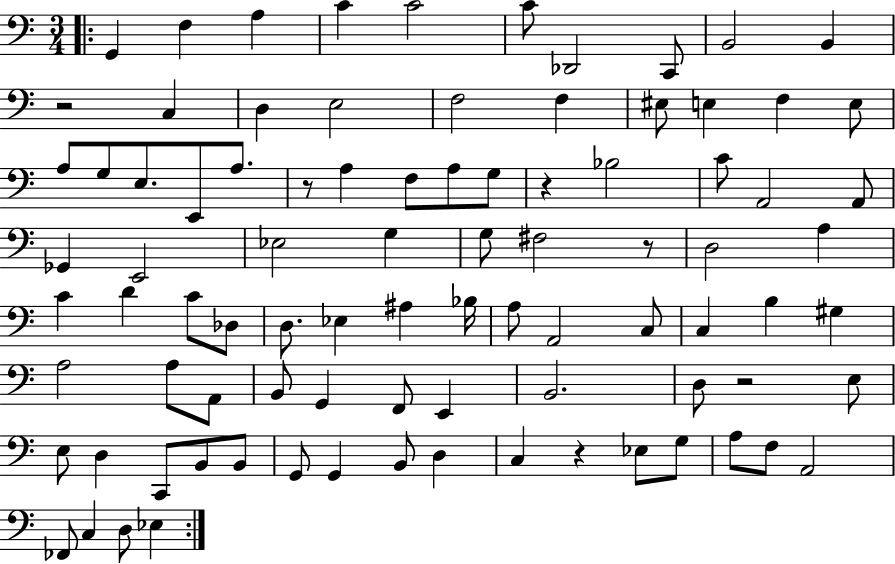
G2/q F3/q A3/q C4/q C4/h C4/e Db2/h C2/e B2/h B2/q R/h C3/q D3/q E3/h F3/h F3/q E#3/e E3/q F3/q E3/e A3/e G3/e E3/e. E2/e A3/e. R/e A3/q F3/e A3/e G3/e R/q Bb3/h C4/e A2/h A2/e Gb2/q E2/h Eb3/h G3/q G3/e F#3/h R/e D3/h A3/q C4/q D4/q C4/e Db3/e D3/e. Eb3/q A#3/q Bb3/s A3/e A2/h C3/e C3/q B3/q G#3/q A3/h A3/e A2/e B2/e G2/q F2/e E2/q B2/h. D3/e R/h E3/e E3/e D3/q C2/e B2/e B2/e G2/e G2/q B2/e D3/q C3/q R/q Eb3/e G3/e A3/e F3/e A2/h Fb2/e C3/q D3/e Eb3/q